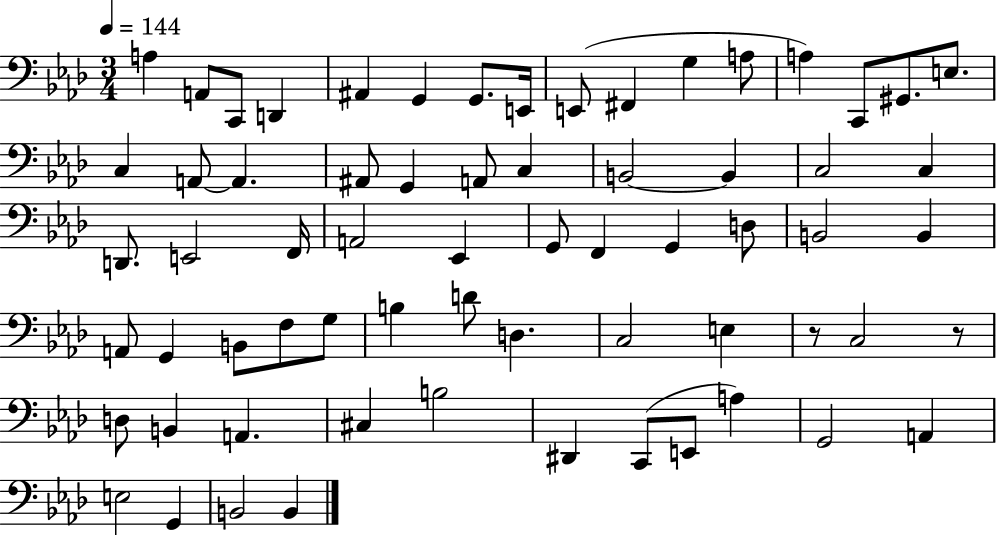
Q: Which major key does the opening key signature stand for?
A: Ab major